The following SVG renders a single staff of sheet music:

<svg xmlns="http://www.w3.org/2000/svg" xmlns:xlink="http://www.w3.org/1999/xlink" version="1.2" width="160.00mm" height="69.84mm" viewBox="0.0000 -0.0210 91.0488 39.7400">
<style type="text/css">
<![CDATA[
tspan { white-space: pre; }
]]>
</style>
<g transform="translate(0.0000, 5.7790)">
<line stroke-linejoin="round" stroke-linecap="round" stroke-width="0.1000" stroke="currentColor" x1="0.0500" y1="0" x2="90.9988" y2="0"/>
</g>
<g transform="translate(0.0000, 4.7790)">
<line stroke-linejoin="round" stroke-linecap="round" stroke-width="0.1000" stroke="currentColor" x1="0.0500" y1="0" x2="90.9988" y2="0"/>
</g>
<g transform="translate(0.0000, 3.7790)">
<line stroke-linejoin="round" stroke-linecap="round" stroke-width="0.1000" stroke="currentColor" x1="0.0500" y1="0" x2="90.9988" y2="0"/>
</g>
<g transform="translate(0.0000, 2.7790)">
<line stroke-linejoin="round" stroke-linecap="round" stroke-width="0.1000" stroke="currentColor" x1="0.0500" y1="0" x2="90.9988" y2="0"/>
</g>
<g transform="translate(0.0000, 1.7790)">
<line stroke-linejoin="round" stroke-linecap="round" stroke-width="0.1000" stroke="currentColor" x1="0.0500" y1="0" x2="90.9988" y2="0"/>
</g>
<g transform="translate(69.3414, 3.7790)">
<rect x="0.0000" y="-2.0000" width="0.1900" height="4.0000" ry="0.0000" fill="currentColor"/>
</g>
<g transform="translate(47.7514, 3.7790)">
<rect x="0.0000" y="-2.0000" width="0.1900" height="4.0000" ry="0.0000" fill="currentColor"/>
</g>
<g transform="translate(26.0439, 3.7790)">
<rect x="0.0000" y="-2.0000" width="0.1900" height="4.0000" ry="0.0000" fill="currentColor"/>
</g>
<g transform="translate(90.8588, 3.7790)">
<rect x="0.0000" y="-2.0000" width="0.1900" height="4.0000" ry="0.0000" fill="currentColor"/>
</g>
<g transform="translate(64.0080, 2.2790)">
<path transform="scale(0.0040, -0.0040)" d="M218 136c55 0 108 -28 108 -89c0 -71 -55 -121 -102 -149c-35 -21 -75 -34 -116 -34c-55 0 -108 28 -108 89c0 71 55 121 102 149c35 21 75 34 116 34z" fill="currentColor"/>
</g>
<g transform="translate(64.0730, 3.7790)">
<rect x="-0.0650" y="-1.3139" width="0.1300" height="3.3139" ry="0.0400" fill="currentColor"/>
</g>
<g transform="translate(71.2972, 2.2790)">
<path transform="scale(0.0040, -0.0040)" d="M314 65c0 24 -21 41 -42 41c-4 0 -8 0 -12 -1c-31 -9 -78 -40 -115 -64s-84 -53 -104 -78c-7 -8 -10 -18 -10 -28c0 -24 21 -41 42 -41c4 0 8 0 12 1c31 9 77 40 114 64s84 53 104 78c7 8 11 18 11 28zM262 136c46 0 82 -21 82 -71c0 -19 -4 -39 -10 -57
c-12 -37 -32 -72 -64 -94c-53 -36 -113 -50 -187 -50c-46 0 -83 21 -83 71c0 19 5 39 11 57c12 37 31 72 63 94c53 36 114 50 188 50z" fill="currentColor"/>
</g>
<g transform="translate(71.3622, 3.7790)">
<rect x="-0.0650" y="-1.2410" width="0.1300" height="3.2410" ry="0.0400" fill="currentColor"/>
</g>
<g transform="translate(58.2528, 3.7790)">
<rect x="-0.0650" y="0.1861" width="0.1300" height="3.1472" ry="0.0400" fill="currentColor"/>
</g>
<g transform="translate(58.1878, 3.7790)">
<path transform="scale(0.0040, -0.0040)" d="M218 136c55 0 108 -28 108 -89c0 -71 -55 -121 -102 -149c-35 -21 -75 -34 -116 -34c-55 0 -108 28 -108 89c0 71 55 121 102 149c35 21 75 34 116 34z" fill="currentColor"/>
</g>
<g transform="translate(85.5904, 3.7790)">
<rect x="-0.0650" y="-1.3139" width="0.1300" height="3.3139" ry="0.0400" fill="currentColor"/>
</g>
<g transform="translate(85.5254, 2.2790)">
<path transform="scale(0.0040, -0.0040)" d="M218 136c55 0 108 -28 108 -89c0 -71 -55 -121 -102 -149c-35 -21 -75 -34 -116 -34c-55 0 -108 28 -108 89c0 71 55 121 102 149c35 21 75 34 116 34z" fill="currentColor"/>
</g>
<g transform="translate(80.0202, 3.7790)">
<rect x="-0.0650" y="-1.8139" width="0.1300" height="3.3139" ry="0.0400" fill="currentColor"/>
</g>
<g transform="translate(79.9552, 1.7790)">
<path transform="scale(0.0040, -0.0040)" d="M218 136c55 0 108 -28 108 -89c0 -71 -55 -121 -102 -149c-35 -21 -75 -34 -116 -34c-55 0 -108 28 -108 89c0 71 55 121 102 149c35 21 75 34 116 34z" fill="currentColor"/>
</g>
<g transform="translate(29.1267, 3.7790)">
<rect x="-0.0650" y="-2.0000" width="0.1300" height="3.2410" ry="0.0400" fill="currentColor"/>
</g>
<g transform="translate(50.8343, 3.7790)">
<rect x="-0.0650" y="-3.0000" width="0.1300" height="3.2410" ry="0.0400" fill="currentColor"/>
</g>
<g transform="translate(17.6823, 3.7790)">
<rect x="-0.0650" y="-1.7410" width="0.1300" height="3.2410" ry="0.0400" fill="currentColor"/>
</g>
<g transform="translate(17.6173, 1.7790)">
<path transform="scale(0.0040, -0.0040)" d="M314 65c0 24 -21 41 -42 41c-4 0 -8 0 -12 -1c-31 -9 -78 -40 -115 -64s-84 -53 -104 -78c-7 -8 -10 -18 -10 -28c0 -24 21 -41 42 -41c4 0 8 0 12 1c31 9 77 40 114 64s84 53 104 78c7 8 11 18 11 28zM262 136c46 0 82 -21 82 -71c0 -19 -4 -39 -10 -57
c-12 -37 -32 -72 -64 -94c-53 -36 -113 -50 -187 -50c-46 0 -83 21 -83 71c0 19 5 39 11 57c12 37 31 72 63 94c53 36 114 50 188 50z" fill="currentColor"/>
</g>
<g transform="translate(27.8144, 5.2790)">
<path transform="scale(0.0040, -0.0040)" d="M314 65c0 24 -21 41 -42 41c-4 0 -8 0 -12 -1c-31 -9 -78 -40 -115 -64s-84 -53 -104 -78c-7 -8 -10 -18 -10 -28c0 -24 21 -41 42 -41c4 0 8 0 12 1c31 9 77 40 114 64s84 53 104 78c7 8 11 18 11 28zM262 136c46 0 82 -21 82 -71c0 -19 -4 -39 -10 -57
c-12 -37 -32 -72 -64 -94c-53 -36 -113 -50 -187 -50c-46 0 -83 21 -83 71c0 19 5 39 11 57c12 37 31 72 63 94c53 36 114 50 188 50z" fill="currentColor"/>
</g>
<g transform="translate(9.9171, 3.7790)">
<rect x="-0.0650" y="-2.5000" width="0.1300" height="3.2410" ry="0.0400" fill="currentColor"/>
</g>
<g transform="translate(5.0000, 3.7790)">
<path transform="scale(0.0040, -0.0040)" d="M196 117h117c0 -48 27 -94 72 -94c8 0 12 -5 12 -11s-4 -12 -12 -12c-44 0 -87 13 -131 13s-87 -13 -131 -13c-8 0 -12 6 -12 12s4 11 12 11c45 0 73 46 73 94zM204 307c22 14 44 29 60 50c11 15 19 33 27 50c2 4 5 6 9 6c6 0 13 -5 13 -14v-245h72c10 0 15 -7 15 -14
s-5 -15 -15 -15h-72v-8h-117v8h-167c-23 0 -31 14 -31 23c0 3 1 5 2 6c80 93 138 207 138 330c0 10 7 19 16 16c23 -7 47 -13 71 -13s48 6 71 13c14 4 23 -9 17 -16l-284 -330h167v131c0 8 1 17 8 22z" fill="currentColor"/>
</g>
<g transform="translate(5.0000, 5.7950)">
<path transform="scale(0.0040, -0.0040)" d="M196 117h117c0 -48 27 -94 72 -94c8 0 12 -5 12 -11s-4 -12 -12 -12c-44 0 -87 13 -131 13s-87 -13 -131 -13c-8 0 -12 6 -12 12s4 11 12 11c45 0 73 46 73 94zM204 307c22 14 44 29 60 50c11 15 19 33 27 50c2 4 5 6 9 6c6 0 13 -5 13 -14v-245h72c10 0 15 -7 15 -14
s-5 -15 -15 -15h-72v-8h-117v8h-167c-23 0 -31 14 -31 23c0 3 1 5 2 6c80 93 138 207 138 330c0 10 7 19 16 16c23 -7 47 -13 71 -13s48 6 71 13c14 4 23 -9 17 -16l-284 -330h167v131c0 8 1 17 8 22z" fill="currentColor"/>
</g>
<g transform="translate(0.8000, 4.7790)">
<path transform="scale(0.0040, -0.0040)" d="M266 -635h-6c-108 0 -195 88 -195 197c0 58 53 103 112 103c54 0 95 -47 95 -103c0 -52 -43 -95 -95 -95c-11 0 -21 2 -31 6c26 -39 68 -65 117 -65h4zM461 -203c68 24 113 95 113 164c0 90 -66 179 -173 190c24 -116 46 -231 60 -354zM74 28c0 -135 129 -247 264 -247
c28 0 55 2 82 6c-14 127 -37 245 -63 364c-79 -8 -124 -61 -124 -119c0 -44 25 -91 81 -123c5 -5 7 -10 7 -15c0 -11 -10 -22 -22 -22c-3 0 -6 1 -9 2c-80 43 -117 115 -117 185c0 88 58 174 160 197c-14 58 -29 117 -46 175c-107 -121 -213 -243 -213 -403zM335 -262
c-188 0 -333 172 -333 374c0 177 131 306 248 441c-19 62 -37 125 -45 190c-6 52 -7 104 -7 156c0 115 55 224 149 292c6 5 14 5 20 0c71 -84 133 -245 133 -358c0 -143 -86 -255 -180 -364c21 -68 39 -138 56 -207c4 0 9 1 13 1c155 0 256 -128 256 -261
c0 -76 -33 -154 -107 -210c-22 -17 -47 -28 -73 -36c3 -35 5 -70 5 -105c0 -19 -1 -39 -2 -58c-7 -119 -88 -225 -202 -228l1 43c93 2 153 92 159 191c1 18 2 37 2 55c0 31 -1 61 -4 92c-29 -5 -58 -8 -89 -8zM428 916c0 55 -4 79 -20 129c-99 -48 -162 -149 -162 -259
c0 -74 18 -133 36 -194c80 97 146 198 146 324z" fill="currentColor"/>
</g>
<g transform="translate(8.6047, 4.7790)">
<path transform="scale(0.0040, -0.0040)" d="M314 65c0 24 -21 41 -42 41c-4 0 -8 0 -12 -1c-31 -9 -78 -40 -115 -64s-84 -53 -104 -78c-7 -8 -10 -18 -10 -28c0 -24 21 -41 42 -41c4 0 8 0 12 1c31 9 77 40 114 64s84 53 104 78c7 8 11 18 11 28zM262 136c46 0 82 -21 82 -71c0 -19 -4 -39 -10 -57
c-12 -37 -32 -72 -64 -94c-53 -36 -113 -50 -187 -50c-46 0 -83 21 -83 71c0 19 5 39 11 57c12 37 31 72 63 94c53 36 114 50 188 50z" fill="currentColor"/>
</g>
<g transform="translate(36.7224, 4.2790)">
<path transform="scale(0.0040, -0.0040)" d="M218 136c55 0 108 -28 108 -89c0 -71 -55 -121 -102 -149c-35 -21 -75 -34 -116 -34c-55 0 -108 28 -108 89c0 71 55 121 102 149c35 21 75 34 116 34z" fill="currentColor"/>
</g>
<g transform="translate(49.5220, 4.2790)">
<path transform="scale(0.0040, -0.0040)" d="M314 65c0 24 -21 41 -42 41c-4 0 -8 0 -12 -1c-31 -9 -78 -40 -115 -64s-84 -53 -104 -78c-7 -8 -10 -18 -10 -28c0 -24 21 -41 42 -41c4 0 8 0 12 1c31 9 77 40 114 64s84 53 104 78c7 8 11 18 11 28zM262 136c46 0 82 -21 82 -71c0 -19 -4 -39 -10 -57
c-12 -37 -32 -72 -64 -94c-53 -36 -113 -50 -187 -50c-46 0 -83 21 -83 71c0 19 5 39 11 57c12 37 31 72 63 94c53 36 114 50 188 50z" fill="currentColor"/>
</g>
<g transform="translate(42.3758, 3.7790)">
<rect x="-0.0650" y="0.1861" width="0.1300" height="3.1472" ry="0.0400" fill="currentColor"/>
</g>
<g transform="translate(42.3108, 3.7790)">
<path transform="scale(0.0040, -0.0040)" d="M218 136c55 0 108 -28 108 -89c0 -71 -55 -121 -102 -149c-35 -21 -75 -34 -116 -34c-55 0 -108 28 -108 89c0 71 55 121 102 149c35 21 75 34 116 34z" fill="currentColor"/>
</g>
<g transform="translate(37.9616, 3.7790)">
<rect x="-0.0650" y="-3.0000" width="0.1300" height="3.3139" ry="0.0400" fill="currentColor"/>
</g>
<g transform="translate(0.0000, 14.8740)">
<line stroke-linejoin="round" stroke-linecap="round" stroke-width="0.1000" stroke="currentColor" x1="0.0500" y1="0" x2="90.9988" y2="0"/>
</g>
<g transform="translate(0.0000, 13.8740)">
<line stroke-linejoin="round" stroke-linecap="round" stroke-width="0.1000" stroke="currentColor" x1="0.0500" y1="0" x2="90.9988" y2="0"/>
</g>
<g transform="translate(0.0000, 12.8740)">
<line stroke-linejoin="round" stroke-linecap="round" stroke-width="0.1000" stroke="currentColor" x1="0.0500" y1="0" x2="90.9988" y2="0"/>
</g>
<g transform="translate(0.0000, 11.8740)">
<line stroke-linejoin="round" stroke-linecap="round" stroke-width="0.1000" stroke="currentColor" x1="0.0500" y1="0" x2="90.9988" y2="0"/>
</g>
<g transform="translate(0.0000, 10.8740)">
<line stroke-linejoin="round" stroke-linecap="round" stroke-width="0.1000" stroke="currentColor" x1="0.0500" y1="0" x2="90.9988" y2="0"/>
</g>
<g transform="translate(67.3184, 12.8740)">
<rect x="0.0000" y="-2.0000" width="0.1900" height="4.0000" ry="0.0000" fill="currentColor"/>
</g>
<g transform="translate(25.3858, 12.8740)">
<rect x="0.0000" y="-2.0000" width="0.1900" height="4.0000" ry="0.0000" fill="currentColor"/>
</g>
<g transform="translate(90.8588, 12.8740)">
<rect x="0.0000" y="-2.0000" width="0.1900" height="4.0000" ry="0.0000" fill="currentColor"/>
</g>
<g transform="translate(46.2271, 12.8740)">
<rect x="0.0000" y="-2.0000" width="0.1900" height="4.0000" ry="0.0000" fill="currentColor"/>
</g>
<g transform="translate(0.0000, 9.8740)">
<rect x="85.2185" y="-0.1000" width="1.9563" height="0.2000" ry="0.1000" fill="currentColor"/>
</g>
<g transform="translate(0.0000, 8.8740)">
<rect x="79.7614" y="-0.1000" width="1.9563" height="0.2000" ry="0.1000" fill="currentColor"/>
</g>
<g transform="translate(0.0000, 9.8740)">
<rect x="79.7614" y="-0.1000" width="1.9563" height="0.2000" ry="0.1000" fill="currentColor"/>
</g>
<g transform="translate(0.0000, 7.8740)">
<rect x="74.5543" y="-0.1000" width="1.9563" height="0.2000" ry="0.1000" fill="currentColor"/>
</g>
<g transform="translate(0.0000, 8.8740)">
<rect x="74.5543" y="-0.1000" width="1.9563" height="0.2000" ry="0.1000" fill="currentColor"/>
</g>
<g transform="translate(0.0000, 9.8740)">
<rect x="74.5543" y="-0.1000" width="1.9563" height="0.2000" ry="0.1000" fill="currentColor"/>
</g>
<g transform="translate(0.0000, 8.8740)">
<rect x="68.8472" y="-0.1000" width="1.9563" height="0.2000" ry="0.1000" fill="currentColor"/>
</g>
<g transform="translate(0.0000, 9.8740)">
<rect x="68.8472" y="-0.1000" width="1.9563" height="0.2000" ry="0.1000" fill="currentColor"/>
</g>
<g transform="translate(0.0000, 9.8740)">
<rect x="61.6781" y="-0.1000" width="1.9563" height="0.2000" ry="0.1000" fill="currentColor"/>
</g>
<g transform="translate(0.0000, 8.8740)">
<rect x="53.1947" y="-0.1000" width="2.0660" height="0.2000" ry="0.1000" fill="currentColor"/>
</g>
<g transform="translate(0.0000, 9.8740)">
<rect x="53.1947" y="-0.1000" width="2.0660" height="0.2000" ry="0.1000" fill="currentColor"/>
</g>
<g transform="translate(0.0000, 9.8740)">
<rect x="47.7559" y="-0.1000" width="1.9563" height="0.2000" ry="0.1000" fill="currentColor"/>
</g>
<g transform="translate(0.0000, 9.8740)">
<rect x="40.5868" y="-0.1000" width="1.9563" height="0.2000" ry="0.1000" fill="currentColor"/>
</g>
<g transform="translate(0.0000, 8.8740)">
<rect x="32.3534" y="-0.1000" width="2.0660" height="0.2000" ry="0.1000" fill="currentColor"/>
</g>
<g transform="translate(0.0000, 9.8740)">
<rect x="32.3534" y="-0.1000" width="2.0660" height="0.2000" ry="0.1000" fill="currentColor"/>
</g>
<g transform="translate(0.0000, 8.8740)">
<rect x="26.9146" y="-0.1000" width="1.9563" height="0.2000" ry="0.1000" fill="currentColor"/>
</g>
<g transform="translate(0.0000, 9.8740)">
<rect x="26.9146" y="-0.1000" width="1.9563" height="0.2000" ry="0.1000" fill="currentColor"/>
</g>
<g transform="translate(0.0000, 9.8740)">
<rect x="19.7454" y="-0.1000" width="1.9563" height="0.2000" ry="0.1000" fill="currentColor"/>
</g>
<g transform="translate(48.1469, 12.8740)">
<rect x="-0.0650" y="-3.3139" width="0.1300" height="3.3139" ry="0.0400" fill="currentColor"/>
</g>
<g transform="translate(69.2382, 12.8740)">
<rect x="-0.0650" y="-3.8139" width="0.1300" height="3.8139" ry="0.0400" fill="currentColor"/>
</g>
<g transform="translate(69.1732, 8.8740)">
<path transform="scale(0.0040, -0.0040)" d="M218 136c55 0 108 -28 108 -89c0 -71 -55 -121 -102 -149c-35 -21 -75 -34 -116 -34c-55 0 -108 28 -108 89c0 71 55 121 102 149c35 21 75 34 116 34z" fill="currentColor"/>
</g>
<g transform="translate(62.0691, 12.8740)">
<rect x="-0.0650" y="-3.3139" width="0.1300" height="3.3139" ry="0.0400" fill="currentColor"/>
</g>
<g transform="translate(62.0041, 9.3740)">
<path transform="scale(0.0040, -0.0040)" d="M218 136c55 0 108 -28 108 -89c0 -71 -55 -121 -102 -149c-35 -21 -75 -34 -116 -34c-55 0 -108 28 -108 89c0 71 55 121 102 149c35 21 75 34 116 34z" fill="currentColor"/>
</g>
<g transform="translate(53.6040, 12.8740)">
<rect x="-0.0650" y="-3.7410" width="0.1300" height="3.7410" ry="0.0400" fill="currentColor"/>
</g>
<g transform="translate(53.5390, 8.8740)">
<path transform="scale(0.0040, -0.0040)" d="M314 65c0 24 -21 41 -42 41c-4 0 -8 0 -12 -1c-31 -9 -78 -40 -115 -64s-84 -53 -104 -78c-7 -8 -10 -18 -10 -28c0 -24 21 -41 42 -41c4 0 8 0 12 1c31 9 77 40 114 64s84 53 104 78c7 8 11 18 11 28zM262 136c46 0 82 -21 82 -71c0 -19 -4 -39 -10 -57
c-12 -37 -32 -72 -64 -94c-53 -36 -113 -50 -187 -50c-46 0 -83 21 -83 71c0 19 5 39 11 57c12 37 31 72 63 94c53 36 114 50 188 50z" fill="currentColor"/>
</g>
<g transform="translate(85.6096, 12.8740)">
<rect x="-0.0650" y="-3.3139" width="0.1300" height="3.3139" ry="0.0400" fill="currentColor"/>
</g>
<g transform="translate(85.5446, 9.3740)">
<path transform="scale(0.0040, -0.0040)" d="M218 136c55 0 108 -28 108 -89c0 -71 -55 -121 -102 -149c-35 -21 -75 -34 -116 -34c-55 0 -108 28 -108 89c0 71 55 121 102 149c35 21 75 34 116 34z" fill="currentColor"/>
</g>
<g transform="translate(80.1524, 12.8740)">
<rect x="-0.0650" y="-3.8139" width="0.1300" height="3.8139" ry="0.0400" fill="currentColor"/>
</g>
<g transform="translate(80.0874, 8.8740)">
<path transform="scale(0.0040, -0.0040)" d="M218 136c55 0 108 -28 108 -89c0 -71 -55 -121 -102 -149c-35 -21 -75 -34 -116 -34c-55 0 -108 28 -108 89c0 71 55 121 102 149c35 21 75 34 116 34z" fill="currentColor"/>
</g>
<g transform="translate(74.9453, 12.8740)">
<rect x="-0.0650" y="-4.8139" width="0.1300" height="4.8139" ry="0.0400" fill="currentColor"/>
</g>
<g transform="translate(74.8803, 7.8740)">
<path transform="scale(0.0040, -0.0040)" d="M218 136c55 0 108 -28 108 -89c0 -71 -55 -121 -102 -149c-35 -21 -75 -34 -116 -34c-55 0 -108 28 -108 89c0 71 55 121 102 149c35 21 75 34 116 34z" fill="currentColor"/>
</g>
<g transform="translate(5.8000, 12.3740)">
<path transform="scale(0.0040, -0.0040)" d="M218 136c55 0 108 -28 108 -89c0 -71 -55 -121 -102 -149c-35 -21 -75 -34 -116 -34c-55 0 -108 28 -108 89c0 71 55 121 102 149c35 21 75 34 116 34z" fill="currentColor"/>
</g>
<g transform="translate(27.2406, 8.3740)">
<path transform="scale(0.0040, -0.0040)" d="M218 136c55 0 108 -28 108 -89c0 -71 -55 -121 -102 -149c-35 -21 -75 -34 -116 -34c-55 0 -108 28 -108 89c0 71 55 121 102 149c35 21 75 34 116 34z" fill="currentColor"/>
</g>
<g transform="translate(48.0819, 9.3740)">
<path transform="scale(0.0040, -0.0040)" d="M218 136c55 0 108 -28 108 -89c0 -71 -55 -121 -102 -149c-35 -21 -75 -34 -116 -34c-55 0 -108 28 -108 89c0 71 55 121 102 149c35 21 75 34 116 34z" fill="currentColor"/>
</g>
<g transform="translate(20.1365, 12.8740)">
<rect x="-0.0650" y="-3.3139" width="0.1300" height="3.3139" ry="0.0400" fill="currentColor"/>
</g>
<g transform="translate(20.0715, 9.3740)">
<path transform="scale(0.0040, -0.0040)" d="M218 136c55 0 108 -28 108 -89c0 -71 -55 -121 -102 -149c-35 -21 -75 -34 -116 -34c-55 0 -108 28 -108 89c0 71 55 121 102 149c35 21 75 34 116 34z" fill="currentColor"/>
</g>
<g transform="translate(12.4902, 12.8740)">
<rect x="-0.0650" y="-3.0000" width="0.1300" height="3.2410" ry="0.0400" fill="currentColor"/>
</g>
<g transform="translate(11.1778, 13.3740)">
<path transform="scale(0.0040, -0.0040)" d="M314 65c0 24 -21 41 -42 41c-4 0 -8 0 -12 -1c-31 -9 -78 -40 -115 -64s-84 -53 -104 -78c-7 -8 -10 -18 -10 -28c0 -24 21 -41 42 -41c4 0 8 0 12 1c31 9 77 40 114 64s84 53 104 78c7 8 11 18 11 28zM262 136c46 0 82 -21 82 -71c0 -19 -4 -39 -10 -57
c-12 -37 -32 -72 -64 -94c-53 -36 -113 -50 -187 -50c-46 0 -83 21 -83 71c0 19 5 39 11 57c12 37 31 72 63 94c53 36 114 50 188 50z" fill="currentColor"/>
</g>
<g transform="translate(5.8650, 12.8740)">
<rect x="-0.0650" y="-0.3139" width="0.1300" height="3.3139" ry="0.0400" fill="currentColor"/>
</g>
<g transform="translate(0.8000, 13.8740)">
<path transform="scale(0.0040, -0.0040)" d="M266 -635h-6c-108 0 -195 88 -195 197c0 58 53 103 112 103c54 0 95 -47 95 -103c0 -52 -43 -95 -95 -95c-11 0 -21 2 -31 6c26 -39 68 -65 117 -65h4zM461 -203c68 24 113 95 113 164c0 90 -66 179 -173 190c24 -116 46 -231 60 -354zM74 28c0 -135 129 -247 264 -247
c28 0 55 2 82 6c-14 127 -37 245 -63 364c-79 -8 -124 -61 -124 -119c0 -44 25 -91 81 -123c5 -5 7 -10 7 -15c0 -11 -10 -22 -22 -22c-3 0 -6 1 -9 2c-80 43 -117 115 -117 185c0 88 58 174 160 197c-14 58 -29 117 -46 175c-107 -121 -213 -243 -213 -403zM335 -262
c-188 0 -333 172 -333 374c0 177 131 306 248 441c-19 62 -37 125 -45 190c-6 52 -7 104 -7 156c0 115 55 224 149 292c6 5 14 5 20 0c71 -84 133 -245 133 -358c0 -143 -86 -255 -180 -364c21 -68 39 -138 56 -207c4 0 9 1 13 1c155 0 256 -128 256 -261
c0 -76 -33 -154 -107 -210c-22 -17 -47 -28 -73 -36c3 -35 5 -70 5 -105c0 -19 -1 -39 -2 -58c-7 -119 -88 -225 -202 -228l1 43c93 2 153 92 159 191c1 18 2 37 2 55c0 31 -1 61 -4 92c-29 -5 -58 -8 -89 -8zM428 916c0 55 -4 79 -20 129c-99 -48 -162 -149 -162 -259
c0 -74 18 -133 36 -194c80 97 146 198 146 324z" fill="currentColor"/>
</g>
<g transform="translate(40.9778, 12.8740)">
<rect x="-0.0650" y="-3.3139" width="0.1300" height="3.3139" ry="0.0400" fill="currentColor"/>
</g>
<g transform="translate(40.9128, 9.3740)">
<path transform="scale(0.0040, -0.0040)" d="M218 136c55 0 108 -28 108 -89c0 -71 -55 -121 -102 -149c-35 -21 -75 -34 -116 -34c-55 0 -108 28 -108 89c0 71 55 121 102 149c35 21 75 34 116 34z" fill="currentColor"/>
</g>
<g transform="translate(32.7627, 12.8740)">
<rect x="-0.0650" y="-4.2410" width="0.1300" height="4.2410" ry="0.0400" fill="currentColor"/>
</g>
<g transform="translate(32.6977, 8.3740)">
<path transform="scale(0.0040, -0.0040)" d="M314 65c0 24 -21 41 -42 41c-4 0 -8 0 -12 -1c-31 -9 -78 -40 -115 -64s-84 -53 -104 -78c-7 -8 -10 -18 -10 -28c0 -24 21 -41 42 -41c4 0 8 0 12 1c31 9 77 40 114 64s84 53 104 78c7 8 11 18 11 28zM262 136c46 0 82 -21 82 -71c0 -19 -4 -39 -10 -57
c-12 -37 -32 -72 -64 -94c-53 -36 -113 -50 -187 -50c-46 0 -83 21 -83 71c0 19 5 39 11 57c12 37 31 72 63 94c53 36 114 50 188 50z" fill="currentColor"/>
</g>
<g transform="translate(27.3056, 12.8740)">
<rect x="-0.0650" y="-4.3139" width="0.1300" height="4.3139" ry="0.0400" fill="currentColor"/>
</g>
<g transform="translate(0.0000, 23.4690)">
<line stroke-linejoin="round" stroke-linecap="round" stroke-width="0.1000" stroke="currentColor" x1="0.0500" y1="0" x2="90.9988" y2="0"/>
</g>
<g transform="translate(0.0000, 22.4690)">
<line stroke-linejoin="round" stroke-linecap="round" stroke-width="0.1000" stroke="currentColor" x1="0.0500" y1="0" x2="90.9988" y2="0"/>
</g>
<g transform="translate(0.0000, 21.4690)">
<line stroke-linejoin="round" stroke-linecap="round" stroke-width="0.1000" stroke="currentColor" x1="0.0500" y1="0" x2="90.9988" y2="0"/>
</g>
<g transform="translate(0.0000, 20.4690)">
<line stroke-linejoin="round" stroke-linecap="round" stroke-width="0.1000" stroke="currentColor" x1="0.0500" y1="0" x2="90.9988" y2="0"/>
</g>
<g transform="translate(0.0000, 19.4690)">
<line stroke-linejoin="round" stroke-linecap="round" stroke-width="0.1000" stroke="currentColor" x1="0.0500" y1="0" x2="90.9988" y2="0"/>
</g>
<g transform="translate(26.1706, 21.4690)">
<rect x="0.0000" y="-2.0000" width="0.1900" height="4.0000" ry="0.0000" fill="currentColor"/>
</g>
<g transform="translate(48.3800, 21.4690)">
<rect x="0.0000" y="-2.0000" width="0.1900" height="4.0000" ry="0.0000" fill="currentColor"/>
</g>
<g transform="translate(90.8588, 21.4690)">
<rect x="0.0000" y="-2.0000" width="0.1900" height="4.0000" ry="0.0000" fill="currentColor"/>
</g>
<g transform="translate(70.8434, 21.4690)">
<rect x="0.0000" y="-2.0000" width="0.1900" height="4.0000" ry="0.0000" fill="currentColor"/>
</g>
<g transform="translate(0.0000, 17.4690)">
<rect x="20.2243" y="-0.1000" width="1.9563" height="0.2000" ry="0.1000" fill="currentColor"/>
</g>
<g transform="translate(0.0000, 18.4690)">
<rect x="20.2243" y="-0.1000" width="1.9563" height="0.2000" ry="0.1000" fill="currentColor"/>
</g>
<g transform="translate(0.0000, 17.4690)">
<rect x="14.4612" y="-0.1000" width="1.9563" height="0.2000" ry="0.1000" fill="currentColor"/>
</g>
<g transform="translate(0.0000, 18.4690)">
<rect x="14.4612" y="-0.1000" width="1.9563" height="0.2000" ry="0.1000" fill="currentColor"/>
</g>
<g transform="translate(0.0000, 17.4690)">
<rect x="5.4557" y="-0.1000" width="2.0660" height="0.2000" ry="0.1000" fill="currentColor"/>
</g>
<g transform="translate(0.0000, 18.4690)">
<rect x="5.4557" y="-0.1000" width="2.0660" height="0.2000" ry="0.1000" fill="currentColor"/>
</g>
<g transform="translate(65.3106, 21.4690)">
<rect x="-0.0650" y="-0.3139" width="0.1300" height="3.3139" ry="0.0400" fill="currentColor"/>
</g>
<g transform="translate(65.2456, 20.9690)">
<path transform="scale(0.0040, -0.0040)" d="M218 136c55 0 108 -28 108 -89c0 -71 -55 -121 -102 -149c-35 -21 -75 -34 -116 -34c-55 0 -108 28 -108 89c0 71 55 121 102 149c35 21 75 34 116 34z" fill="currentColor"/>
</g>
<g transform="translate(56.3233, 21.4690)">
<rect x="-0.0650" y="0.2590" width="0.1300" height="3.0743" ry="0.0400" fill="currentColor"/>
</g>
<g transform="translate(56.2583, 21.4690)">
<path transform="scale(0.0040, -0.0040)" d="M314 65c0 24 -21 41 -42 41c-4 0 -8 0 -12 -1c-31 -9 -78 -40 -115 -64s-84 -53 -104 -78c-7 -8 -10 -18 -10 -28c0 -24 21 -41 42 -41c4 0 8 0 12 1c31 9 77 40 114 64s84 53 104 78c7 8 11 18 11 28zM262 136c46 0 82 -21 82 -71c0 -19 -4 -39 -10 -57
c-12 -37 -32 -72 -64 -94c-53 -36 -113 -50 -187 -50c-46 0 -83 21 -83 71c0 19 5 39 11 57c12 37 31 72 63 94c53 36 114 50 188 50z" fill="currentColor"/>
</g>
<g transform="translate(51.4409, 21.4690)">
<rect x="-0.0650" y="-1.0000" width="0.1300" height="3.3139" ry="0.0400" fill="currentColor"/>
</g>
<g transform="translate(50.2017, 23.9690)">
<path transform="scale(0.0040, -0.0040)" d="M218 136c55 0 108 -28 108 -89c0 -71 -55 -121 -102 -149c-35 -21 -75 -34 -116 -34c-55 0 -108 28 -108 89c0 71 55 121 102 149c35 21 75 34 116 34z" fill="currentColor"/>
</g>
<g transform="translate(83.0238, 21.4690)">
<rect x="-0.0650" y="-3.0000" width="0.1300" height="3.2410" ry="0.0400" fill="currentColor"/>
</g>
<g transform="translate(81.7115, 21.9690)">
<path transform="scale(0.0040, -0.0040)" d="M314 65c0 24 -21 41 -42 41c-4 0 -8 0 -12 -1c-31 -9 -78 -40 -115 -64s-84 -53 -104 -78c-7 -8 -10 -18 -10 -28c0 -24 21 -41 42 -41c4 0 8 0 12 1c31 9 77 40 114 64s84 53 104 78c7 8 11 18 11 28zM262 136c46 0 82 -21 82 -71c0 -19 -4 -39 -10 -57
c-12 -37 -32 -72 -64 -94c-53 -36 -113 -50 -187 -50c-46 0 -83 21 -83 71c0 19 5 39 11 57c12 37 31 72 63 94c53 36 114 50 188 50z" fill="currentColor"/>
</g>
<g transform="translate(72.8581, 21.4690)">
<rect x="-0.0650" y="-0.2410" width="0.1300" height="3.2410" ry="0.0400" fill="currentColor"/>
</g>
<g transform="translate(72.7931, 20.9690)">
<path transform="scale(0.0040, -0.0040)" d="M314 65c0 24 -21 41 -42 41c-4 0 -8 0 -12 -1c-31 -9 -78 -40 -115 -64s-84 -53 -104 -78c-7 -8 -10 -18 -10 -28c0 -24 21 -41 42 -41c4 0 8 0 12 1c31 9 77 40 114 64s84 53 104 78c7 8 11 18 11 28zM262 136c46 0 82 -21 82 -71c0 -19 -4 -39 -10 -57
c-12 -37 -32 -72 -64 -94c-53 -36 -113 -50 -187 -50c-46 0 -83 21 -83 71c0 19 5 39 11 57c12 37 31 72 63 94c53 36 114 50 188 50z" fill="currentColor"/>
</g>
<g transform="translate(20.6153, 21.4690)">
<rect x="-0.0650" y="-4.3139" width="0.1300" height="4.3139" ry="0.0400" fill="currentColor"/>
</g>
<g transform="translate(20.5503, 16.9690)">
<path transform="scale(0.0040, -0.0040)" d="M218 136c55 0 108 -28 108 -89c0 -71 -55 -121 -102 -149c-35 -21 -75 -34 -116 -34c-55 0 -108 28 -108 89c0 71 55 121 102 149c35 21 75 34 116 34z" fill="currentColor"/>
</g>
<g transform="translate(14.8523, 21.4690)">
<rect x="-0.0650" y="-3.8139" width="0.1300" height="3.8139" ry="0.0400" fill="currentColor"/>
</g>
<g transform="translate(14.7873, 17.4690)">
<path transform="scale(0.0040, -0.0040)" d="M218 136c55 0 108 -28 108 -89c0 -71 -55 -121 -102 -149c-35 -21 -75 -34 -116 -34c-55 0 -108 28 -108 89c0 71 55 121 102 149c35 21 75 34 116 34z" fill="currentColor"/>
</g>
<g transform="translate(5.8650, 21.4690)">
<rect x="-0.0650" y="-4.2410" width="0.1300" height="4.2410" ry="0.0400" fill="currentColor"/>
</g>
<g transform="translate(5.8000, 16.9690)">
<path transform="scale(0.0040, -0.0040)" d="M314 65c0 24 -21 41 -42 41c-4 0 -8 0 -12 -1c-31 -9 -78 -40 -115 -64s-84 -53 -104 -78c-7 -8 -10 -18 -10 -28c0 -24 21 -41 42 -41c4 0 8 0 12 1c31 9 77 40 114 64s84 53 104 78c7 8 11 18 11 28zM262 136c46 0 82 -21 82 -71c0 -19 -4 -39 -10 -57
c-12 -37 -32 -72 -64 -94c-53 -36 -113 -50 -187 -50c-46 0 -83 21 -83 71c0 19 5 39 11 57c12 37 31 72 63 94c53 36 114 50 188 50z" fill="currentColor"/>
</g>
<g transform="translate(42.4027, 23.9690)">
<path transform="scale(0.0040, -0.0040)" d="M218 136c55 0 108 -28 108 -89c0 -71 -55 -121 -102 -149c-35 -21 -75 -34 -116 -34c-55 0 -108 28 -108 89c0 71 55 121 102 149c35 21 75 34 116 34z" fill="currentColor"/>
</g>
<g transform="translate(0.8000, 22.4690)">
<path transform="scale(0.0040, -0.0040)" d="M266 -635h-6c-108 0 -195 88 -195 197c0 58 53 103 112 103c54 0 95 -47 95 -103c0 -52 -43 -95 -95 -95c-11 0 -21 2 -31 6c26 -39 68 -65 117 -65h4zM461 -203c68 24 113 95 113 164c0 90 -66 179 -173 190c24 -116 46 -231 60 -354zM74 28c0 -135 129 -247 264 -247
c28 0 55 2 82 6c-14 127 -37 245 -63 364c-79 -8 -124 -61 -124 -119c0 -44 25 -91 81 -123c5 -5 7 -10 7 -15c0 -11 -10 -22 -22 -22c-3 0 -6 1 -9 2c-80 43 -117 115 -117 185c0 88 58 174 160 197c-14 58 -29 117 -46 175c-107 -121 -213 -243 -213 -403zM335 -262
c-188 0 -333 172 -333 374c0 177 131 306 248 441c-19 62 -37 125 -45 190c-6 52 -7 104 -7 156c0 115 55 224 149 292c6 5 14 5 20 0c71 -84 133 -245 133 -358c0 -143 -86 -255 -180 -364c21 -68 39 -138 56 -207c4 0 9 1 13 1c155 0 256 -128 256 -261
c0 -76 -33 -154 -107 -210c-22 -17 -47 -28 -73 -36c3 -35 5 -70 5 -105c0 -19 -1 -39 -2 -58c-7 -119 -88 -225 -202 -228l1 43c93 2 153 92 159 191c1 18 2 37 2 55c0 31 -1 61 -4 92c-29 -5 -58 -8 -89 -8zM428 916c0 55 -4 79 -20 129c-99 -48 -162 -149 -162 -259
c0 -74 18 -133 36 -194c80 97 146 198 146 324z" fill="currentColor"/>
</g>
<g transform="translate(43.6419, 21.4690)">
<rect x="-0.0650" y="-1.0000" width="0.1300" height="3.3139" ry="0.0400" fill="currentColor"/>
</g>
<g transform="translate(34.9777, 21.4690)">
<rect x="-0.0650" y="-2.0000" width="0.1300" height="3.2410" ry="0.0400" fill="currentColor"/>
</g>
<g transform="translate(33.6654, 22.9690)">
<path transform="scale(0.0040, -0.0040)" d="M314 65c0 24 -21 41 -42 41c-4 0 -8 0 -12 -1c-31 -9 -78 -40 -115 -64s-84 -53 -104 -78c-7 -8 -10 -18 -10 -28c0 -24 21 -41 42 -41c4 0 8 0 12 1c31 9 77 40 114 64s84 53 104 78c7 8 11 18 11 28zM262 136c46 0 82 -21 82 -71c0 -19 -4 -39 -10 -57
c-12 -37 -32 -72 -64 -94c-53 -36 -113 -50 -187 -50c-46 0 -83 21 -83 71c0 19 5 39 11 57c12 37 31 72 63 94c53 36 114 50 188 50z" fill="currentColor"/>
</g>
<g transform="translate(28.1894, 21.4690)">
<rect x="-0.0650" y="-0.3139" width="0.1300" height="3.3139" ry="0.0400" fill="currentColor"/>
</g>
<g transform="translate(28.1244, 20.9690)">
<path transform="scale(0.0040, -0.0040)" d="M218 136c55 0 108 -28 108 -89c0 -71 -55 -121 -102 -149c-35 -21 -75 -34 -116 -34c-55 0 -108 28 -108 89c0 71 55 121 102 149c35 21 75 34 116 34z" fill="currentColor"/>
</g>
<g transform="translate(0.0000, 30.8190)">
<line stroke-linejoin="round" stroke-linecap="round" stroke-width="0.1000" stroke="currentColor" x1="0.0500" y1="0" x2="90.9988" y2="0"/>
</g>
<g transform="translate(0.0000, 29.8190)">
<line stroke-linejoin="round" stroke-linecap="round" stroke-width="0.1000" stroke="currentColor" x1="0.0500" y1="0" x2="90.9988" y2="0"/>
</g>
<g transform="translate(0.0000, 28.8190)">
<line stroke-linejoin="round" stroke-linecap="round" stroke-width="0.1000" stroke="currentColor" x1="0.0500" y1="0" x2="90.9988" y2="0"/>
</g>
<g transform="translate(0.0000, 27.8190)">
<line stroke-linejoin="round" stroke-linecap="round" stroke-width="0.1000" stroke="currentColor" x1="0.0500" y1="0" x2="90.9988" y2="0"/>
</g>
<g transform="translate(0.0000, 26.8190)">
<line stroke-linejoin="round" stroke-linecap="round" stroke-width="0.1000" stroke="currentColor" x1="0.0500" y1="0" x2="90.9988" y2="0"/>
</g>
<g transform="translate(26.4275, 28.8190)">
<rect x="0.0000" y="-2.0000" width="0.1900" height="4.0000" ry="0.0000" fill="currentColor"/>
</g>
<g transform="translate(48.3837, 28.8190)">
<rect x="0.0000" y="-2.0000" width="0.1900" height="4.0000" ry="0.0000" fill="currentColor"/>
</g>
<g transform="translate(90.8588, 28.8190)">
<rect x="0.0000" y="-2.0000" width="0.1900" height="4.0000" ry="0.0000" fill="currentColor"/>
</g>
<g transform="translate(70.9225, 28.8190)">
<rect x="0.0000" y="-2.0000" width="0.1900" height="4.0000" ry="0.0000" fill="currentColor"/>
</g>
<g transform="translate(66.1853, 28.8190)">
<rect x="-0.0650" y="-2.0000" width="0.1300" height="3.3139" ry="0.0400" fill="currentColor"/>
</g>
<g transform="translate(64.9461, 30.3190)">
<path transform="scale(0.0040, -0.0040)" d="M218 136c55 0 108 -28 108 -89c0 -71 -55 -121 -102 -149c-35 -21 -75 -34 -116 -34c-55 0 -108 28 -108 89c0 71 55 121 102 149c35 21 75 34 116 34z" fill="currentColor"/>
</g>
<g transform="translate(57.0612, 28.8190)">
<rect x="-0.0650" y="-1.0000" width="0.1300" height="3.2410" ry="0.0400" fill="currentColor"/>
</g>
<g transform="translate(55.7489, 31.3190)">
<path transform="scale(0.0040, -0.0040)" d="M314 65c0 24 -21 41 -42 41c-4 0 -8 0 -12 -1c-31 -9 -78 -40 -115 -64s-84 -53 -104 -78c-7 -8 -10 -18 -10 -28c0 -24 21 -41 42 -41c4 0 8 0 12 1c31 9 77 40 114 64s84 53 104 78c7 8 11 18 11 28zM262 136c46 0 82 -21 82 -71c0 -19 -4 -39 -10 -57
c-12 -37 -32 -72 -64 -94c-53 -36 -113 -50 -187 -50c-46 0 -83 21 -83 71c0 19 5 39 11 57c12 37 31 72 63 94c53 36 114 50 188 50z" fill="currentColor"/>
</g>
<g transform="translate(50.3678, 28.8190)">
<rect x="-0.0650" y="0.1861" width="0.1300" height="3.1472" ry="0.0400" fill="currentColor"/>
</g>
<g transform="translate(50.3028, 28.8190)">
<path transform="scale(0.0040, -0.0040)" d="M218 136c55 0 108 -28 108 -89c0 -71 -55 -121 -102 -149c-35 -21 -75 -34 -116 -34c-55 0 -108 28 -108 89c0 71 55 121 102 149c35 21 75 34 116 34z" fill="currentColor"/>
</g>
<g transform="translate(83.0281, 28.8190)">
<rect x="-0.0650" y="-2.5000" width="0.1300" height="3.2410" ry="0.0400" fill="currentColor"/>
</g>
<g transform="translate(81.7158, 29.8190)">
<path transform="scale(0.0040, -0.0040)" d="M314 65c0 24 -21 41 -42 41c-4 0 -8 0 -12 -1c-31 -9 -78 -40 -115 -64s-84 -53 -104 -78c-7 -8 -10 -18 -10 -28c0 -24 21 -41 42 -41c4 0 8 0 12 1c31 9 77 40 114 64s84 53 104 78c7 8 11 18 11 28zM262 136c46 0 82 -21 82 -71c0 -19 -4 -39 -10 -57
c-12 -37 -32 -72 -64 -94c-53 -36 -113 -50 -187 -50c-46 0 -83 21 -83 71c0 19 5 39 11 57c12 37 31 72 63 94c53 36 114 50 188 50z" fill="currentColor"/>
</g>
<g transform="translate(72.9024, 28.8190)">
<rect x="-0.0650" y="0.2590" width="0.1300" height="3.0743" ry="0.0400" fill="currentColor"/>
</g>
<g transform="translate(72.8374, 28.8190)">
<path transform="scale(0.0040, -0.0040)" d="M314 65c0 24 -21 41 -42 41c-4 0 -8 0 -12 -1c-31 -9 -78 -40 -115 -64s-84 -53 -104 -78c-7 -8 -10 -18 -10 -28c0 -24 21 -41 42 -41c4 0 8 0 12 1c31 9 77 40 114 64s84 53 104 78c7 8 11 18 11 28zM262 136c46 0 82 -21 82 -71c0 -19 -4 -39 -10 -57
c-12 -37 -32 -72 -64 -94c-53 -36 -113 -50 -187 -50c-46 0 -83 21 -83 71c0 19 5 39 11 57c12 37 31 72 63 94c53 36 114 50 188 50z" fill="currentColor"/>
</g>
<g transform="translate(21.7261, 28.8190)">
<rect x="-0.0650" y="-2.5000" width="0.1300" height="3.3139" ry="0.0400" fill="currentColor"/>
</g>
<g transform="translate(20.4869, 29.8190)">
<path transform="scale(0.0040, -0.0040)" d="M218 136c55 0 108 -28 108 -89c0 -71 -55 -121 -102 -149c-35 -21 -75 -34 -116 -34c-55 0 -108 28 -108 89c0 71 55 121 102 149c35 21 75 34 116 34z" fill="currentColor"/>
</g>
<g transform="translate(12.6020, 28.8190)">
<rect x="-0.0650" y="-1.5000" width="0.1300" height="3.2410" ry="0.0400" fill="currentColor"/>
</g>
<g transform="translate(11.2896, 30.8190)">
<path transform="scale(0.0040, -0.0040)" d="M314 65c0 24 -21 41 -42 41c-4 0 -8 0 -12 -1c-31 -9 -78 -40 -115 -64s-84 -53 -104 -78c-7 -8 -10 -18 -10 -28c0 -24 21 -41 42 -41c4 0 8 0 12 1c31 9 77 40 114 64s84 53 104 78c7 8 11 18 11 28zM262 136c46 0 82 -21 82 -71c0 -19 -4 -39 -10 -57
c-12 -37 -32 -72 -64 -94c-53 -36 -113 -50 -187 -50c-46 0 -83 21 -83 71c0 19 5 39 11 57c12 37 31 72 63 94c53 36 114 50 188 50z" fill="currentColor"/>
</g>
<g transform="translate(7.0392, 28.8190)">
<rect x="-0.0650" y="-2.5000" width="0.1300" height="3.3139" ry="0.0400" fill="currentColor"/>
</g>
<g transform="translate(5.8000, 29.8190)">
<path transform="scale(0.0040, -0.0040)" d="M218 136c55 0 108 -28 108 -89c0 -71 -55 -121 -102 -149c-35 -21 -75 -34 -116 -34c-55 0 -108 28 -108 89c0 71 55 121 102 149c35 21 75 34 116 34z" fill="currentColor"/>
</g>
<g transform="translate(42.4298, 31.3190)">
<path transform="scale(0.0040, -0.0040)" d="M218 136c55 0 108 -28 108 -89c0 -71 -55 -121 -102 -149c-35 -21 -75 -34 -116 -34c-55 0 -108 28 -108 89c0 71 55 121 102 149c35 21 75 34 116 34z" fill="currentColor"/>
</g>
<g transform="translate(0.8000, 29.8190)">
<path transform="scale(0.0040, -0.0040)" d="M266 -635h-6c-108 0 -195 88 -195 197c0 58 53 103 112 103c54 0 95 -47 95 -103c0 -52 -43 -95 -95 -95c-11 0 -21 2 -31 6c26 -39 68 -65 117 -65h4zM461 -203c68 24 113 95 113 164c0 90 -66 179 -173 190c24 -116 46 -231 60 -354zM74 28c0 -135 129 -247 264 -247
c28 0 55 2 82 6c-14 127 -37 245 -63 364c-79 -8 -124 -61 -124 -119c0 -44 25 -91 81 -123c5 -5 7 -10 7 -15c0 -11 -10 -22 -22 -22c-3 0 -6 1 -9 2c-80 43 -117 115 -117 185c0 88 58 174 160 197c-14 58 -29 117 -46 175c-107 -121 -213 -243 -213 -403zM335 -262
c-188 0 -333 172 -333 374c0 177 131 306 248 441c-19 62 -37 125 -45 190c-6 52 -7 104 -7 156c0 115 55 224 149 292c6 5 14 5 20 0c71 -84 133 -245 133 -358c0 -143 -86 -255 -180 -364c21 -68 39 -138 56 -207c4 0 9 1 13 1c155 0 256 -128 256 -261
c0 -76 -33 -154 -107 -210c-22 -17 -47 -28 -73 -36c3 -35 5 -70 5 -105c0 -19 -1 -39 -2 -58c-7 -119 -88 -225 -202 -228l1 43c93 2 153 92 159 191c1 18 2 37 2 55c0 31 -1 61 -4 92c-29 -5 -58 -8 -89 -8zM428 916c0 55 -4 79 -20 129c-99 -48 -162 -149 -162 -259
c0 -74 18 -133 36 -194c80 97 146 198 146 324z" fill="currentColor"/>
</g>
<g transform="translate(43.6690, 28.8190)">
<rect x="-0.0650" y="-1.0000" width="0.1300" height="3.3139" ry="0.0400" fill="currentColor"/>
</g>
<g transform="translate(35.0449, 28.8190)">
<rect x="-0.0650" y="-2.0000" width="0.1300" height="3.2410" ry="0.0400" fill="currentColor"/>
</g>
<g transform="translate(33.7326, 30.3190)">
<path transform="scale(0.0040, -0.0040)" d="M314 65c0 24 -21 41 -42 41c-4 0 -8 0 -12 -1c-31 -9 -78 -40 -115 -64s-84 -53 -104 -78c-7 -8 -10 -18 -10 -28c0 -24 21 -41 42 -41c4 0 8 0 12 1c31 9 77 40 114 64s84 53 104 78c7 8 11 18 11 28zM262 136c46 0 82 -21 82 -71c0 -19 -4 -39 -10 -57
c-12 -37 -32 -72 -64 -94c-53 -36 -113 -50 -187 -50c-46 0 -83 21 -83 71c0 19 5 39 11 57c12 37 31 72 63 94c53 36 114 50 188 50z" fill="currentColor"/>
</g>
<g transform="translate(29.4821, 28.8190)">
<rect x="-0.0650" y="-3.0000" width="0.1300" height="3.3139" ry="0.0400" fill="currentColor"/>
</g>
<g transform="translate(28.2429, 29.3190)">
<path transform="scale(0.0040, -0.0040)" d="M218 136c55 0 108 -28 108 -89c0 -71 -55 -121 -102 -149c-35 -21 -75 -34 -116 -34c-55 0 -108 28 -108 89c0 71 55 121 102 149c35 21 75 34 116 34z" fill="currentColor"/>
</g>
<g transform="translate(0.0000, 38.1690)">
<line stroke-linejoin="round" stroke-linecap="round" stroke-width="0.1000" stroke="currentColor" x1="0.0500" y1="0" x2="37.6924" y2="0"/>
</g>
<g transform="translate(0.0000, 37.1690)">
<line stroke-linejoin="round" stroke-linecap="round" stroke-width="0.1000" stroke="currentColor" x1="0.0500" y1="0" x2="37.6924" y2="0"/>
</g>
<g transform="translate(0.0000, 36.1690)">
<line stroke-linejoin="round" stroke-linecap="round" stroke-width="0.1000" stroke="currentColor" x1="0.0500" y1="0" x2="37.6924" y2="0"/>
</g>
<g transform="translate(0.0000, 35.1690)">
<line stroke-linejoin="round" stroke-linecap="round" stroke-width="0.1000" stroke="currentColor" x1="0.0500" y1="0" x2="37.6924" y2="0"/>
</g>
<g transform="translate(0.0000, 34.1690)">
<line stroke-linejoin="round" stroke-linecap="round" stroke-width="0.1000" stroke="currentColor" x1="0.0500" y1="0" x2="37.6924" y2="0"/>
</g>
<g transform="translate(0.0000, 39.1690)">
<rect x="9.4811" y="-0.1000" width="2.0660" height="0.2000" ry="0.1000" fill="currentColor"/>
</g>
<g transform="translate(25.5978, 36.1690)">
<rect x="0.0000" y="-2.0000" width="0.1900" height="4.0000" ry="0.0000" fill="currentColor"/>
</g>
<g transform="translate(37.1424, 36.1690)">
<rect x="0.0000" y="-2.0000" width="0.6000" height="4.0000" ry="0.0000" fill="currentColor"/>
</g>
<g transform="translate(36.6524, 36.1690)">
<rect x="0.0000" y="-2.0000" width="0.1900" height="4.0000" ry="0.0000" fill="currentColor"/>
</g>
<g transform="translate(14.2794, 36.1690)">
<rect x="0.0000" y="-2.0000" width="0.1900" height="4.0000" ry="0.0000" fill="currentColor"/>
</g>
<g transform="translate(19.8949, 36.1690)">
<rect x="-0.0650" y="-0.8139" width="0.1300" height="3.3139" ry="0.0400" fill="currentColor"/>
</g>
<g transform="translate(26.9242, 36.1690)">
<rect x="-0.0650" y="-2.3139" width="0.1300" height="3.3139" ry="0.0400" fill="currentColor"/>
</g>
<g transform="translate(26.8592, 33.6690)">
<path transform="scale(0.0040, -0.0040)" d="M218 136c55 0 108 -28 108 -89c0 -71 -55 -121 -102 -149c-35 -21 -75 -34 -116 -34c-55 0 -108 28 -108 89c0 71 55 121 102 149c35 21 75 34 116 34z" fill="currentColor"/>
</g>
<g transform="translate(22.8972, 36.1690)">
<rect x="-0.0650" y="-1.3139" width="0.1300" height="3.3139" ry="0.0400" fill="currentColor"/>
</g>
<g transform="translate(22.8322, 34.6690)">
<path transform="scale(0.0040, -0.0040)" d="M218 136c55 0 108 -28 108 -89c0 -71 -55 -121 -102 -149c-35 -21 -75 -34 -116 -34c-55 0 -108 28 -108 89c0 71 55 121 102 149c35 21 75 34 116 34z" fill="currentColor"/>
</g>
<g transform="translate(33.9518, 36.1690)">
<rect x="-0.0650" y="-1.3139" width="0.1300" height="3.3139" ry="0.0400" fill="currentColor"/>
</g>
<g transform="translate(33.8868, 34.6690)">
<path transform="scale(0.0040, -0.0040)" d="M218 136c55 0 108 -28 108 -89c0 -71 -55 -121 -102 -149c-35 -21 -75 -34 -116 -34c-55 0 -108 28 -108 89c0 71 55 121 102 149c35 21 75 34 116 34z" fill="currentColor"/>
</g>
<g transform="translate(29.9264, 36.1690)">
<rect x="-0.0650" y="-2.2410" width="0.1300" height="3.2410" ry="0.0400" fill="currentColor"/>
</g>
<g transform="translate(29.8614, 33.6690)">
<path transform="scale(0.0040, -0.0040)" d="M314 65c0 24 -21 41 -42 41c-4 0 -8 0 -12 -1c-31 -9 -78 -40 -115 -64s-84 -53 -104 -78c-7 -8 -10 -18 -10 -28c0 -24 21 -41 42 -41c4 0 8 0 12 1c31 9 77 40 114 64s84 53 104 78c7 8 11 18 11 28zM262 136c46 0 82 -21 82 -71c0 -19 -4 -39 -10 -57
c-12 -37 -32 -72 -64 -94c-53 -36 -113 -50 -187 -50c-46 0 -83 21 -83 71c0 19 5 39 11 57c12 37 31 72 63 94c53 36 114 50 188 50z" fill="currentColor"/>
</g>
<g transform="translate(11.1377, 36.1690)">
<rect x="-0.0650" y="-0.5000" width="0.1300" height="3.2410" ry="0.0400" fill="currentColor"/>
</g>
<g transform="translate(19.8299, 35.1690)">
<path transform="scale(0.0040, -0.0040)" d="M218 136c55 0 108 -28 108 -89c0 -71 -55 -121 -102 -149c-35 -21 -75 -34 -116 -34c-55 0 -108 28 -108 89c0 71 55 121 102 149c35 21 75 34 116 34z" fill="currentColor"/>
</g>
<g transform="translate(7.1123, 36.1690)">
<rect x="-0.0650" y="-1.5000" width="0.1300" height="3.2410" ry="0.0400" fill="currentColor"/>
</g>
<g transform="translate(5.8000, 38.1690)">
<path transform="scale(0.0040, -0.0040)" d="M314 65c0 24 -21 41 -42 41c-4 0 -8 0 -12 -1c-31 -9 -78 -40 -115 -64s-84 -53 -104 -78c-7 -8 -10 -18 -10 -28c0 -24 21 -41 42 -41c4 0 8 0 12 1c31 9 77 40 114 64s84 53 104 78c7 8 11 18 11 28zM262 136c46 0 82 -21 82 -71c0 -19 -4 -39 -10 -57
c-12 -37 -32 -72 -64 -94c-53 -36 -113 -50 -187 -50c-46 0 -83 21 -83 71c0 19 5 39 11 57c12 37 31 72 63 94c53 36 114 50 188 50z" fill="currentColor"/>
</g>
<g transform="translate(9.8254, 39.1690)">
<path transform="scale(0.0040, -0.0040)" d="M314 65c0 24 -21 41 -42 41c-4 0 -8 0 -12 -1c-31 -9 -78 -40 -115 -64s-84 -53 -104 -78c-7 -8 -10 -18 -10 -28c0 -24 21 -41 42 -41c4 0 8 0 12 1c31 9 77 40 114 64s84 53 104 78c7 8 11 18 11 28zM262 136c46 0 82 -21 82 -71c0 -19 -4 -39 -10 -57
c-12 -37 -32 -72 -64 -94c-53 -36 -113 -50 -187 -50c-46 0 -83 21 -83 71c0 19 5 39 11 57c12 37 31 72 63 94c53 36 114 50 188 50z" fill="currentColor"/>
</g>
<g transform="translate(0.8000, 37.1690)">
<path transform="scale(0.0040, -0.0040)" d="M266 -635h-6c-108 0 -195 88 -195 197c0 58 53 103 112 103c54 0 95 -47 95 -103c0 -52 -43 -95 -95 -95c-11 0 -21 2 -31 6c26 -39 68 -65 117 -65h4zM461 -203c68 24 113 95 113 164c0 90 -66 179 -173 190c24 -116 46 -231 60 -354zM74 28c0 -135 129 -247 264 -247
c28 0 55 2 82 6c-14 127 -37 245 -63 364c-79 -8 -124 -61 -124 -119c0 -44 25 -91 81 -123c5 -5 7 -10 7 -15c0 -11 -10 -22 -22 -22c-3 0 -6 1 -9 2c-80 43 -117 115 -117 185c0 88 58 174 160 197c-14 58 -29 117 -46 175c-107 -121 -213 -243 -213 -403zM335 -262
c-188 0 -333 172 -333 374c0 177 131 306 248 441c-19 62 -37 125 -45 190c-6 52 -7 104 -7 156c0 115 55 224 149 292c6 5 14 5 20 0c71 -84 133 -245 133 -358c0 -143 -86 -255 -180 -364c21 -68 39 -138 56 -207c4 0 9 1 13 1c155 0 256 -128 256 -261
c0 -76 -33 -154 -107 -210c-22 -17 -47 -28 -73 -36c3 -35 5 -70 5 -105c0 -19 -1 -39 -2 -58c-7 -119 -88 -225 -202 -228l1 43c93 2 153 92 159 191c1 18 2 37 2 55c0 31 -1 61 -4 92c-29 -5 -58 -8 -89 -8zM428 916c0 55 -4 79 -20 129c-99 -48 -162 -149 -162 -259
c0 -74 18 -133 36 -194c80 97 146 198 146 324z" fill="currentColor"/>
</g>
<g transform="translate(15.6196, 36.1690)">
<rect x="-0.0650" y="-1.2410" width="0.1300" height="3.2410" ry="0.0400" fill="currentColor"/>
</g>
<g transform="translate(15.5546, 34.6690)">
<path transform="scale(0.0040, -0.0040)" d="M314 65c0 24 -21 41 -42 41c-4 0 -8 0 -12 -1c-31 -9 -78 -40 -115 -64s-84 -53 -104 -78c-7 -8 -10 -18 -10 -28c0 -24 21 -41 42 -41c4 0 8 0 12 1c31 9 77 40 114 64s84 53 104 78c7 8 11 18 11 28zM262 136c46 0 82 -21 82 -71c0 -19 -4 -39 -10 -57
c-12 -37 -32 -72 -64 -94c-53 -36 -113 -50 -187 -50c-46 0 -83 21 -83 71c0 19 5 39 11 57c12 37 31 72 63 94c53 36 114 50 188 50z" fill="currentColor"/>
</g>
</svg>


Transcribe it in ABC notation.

X:1
T:
M:4/4
L:1/8
K:C
G4 f4 | F4 A2 B2 | A4 B2 e2 | e4 f2 e2 |
c2 A4 b2 | d'2 d'4 b2 | b2 c'4 b2 | c'2 e'2 c'2 b2 |
d'4 c'2 d'2 | c2 F4 D2 | D2 B4 c2 | c4 A4 |
G2 E4 G2 | A2 F4 D2 | B2 D4 F2 | B4 G4 |
E4 C4 | e4 d2 e2 | g2 g4 e2 |]